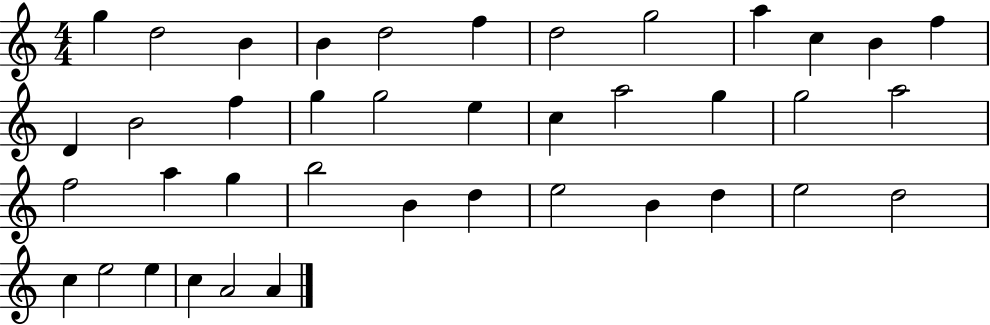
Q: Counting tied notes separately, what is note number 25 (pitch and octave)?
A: A5